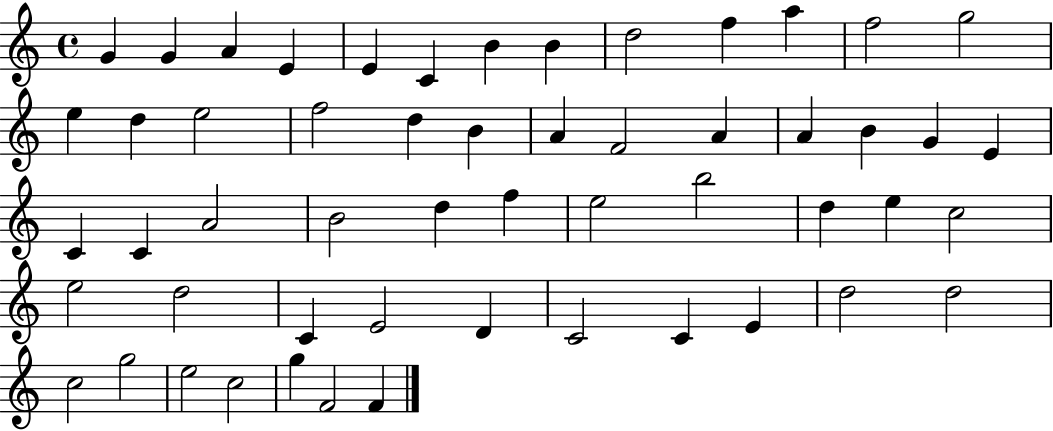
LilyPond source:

{
  \clef treble
  \time 4/4
  \defaultTimeSignature
  \key c \major
  g'4 g'4 a'4 e'4 | e'4 c'4 b'4 b'4 | d''2 f''4 a''4 | f''2 g''2 | \break e''4 d''4 e''2 | f''2 d''4 b'4 | a'4 f'2 a'4 | a'4 b'4 g'4 e'4 | \break c'4 c'4 a'2 | b'2 d''4 f''4 | e''2 b''2 | d''4 e''4 c''2 | \break e''2 d''2 | c'4 e'2 d'4 | c'2 c'4 e'4 | d''2 d''2 | \break c''2 g''2 | e''2 c''2 | g''4 f'2 f'4 | \bar "|."
}